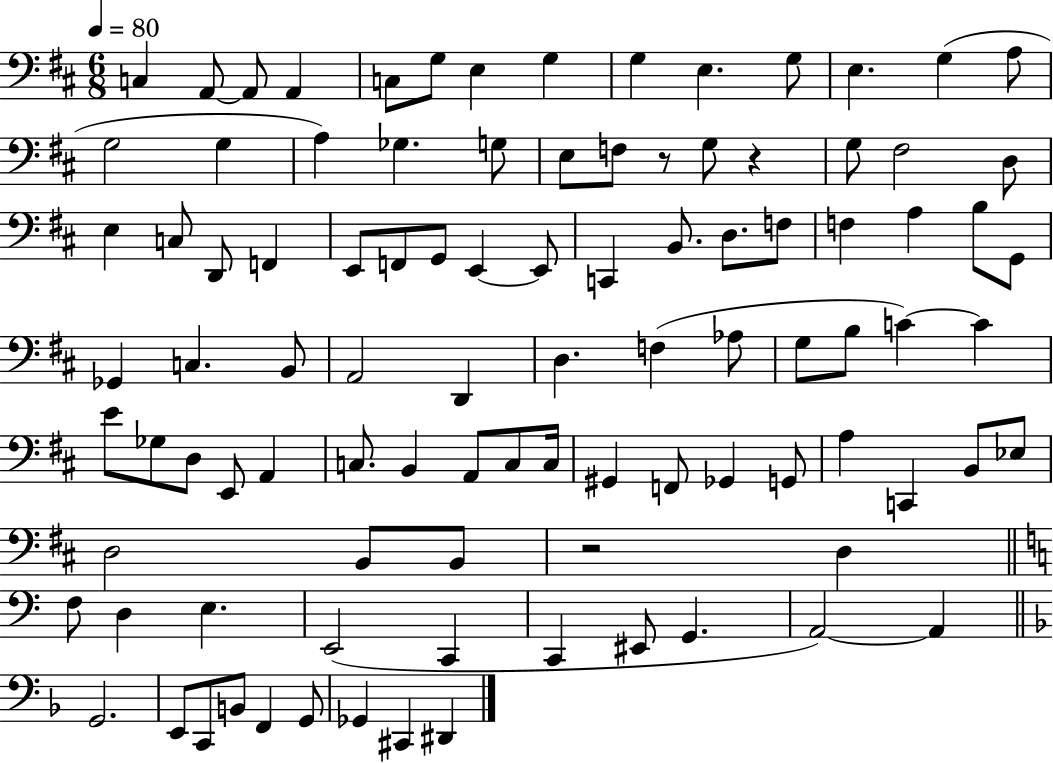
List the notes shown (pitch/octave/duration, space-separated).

C3/q A2/e A2/e A2/q C3/e G3/e E3/q G3/q G3/q E3/q. G3/e E3/q. G3/q A3/e G3/h G3/q A3/q Gb3/q. G3/e E3/e F3/e R/e G3/e R/q G3/e F#3/h D3/e E3/q C3/e D2/e F2/q E2/e F2/e G2/e E2/q E2/e C2/q B2/e. D3/e. F3/e F3/q A3/q B3/e G2/e Gb2/q C3/q. B2/e A2/h D2/q D3/q. F3/q Ab3/e G3/e B3/e C4/q C4/q E4/e Gb3/e D3/e E2/e A2/q C3/e. B2/q A2/e C3/e C3/s G#2/q F2/e Gb2/q G2/e A3/q C2/q B2/e Eb3/e D3/h B2/e B2/e R/h D3/q F3/e D3/q E3/q. E2/h C2/q C2/q E#2/e G2/q. A2/h A2/q G2/h. E2/e C2/e B2/e F2/q G2/e Gb2/q C#2/q D#2/q